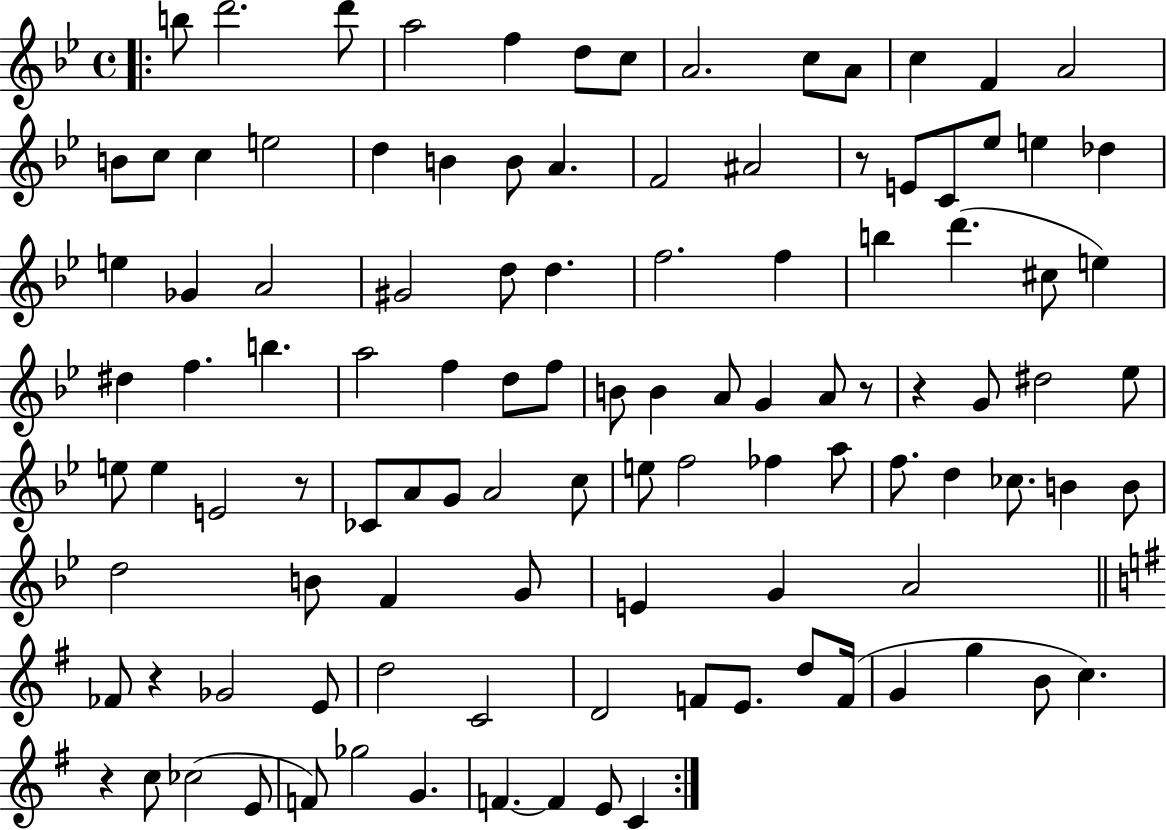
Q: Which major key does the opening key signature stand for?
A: Bb major